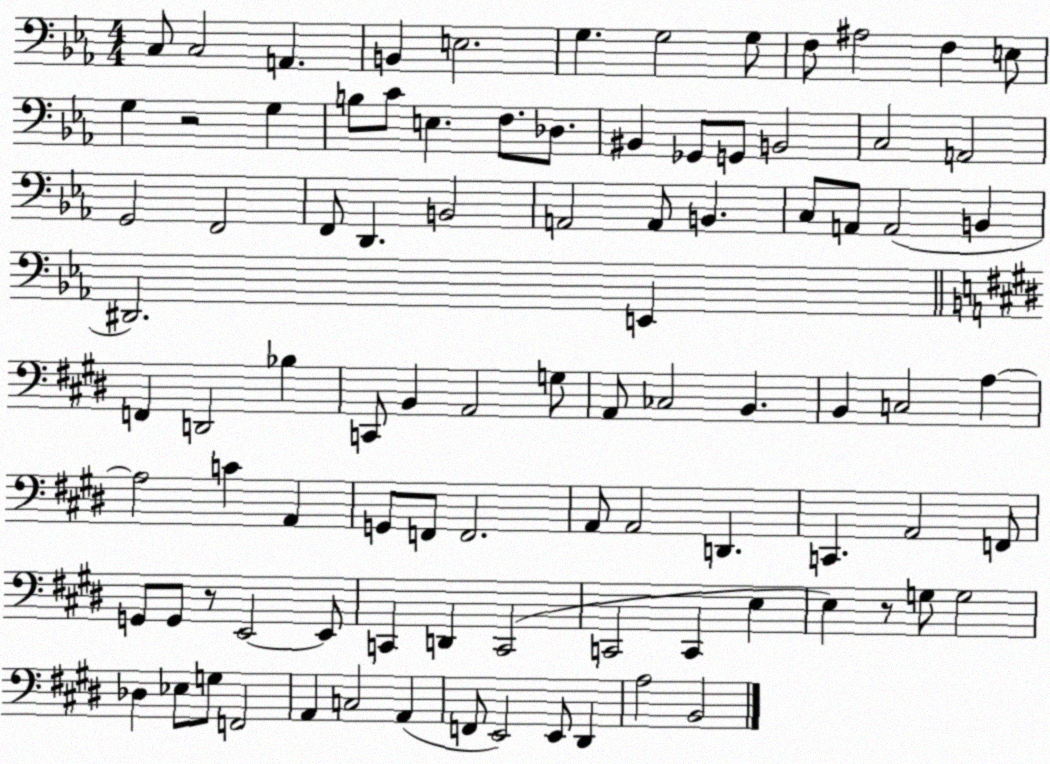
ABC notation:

X:1
T:
M:4/4
L:1/8
K:Eb clef=bass
C, C,4 =A,,3 | =B,,2 =E,6 | G,3 G,4 G, | F, ^A,4 F,2 =E, |
G,2 z4 G,2 | =B, C =E,3 F,3/2 _D,3/2 | ^B,,2 _G,, =G,, =B,,4 | C,4 =A,,4 |
G,,4 F,,4 | F,, D,,3 =B,,4 | =A,,4 =A,, =B,,3 | C, =A,, (=A,,4 =B,,2 |
^D,,6) =E,,2 ||
K:E clef=bass
=F,,2 =D,,4 _B,2 | =C,, B,,2 A,,4 =G, | A,, _C,4 B,,3 | B,,2 =C,4 A,2- |
A,4 =C2 A,,2 | =G,, =F,, =F,,6 | A,, A,,4 =D,,3 | =C,,3 A,,4 =F,, |
=G,, =G,, z E,,4- E,, | =C,,2 =D,,2 (=C,,4 | =C,,4 =C,,2 E,2 | E,2) z =G, =G,4 |
_D,2 _E, =G, =F,,4 | A,,2 =C,4 (A,,2 | =F,, E,,4) E,, D,,2 | A,4 B,,4 |]